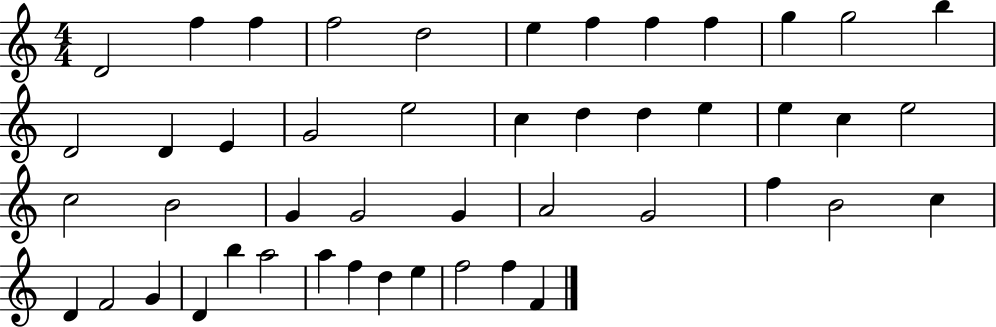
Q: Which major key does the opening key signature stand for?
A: C major